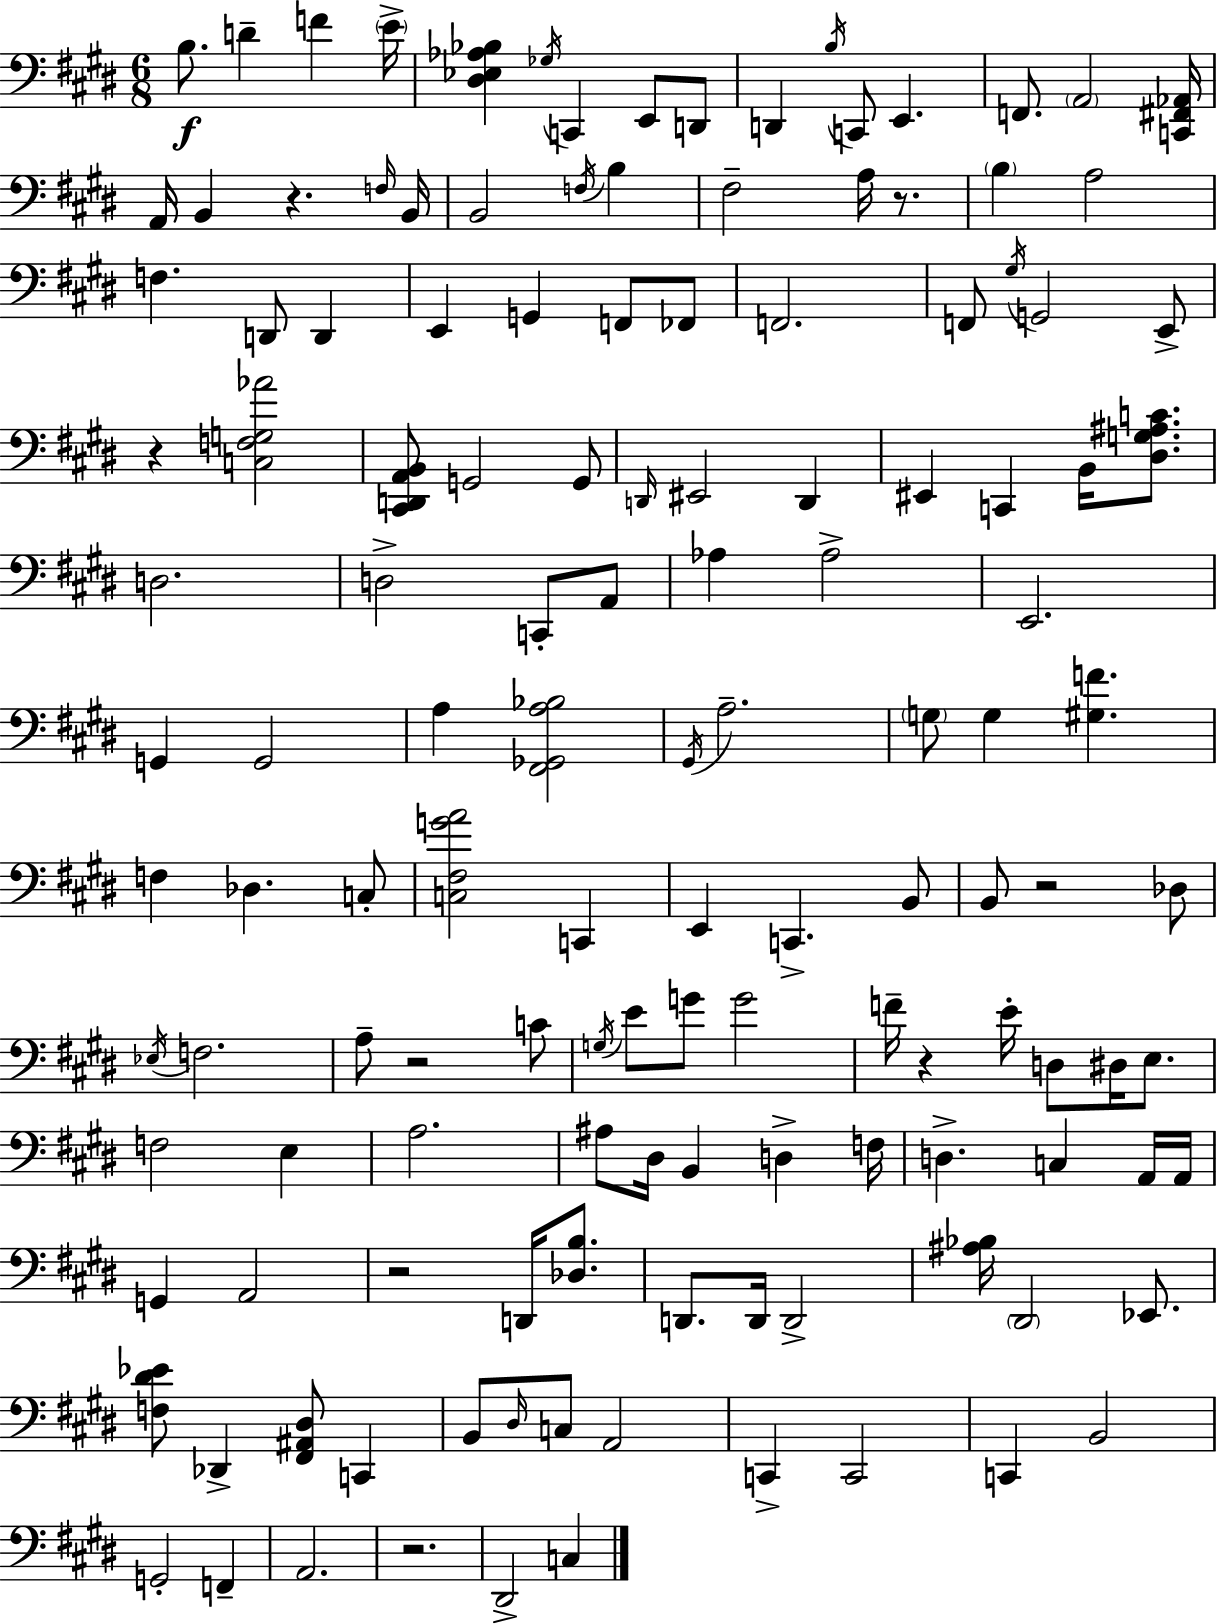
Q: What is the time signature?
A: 6/8